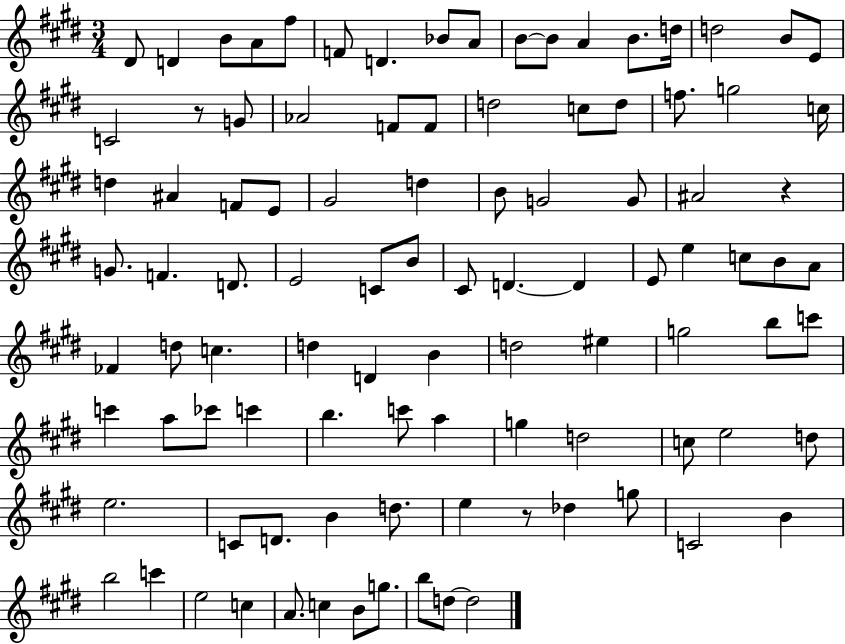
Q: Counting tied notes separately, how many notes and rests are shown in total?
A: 99